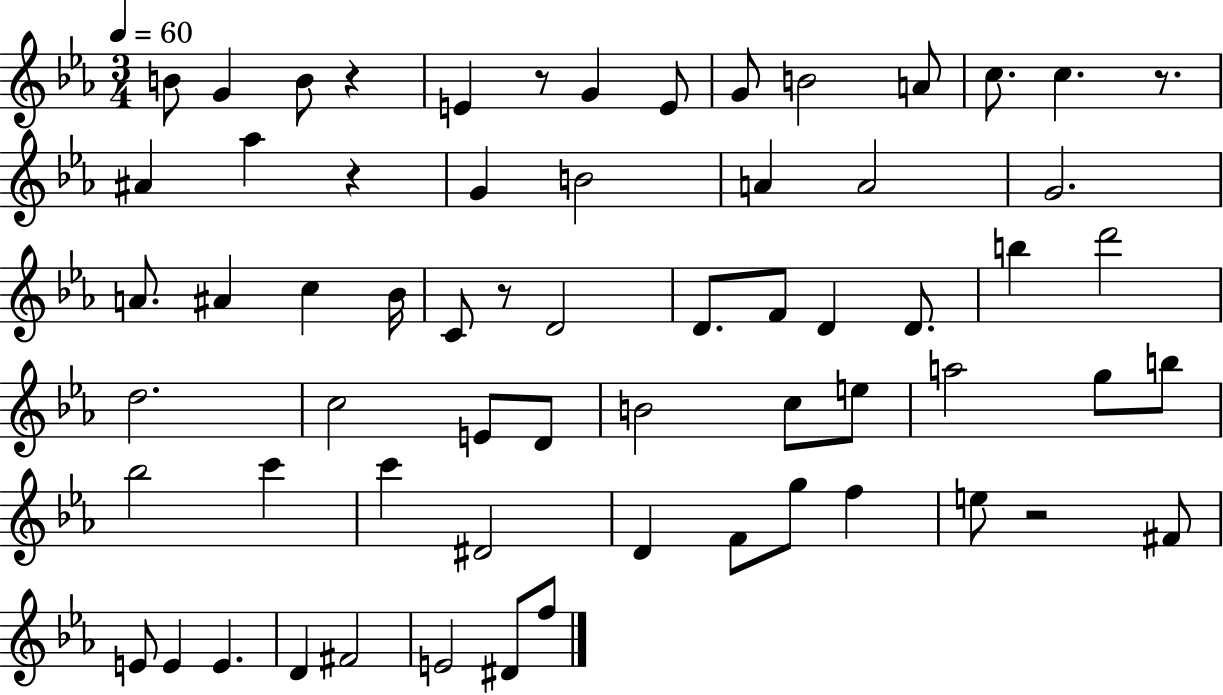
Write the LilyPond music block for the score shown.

{
  \clef treble
  \numericTimeSignature
  \time 3/4
  \key ees \major
  \tempo 4 = 60
  b'8 g'4 b'8 r4 | e'4 r8 g'4 e'8 | g'8 b'2 a'8 | c''8. c''4. r8. | \break ais'4 aes''4 r4 | g'4 b'2 | a'4 a'2 | g'2. | \break a'8. ais'4 c''4 bes'16 | c'8 r8 d'2 | d'8. f'8 d'4 d'8. | b''4 d'''2 | \break d''2. | c''2 e'8 d'8 | b'2 c''8 e''8 | a''2 g''8 b''8 | \break bes''2 c'''4 | c'''4 dis'2 | d'4 f'8 g''8 f''4 | e''8 r2 fis'8 | \break e'8 e'4 e'4. | d'4 fis'2 | e'2 dis'8 f''8 | \bar "|."
}